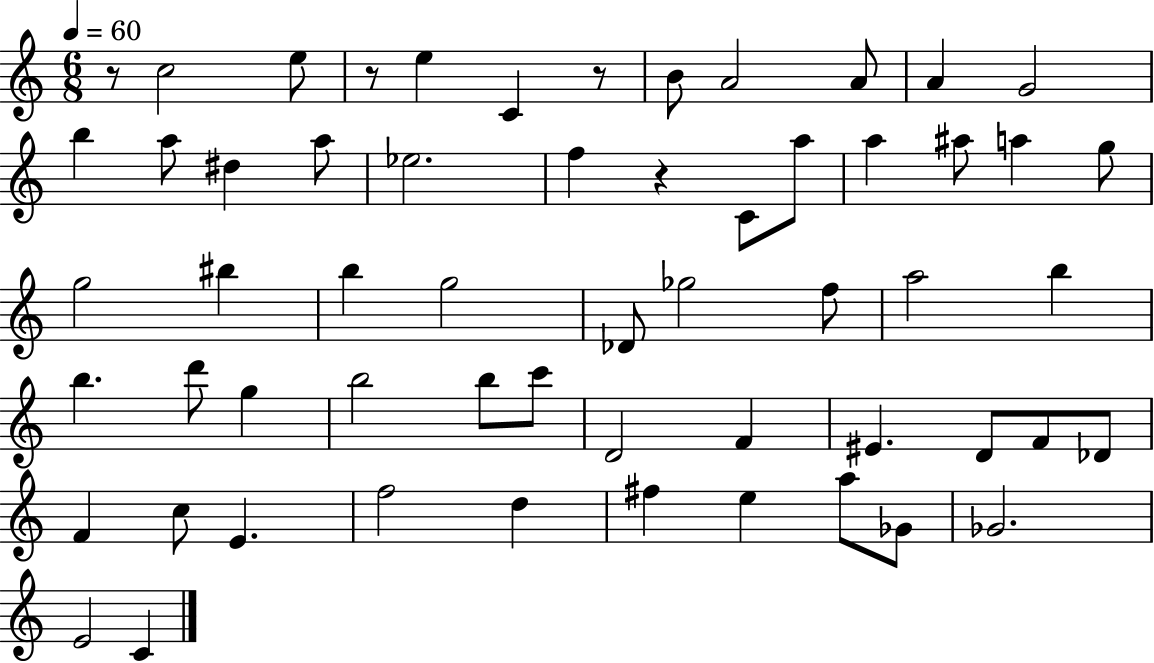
R/e C5/h E5/e R/e E5/q C4/q R/e B4/e A4/h A4/e A4/q G4/h B5/q A5/e D#5/q A5/e Eb5/h. F5/q R/q C4/e A5/e A5/q A#5/e A5/q G5/e G5/h B#5/q B5/q G5/h Db4/e Gb5/h F5/e A5/h B5/q B5/q. D6/e G5/q B5/h B5/e C6/e D4/h F4/q E#4/q. D4/e F4/e Db4/e F4/q C5/e E4/q. F5/h D5/q F#5/q E5/q A5/e Gb4/e Gb4/h. E4/h C4/q